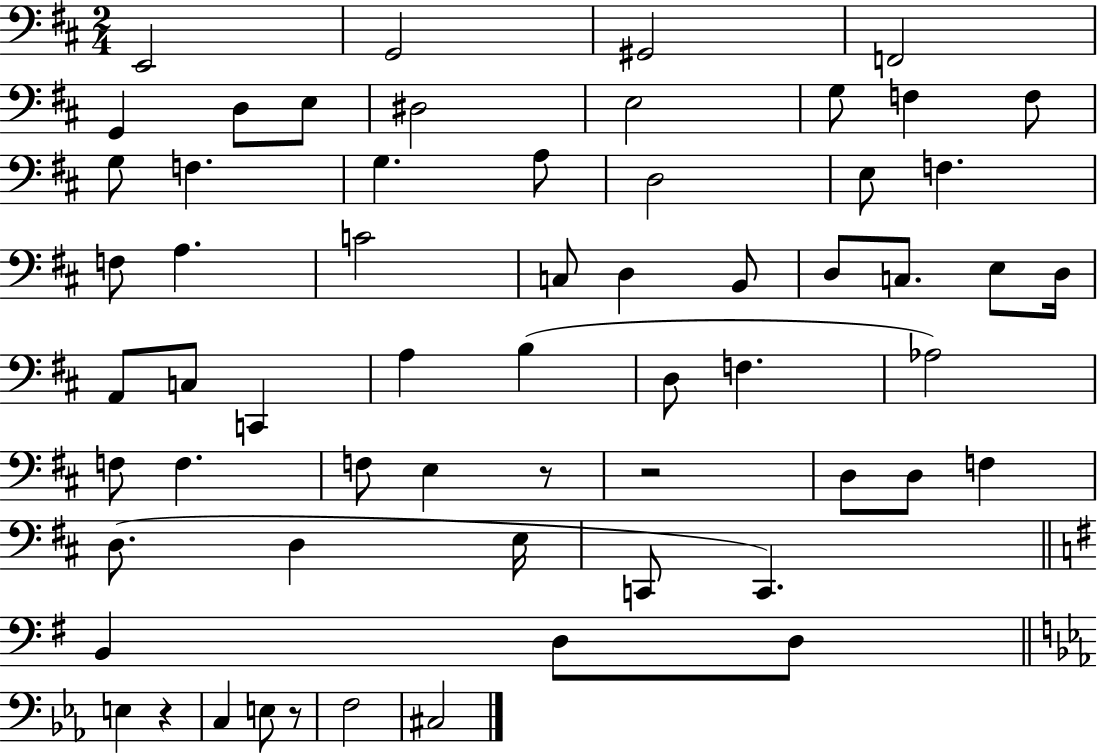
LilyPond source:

{
  \clef bass
  \numericTimeSignature
  \time 2/4
  \key d \major
  e,2 | g,2 | gis,2 | f,2 | \break g,4 d8 e8 | dis2 | e2 | g8 f4 f8 | \break g8 f4. | g4. a8 | d2 | e8 f4. | \break f8 a4. | c'2 | c8 d4 b,8 | d8 c8. e8 d16 | \break a,8 c8 c,4 | a4 b4( | d8 f4. | aes2) | \break f8 f4. | f8 e4 r8 | r2 | d8 d8 f4 | \break d8.( d4 e16 | c,8 c,4.) | \bar "||" \break \key g \major b,4 d8 d8 | \bar "||" \break \key ees \major e4 r4 | c4 e8 r8 | f2 | cis2 | \break \bar "|."
}